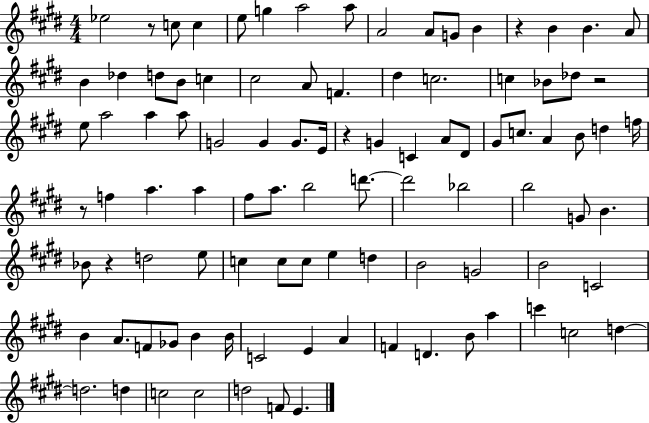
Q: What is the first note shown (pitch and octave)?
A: Eb5